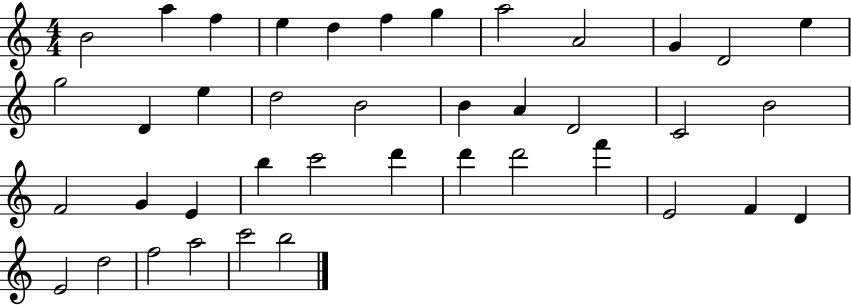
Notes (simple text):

B4/h A5/q F5/q E5/q D5/q F5/q G5/q A5/h A4/h G4/q D4/h E5/q G5/h D4/q E5/q D5/h B4/h B4/q A4/q D4/h C4/h B4/h F4/h G4/q E4/q B5/q C6/h D6/q D6/q D6/h F6/q E4/h F4/q D4/q E4/h D5/h F5/h A5/h C6/h B5/h